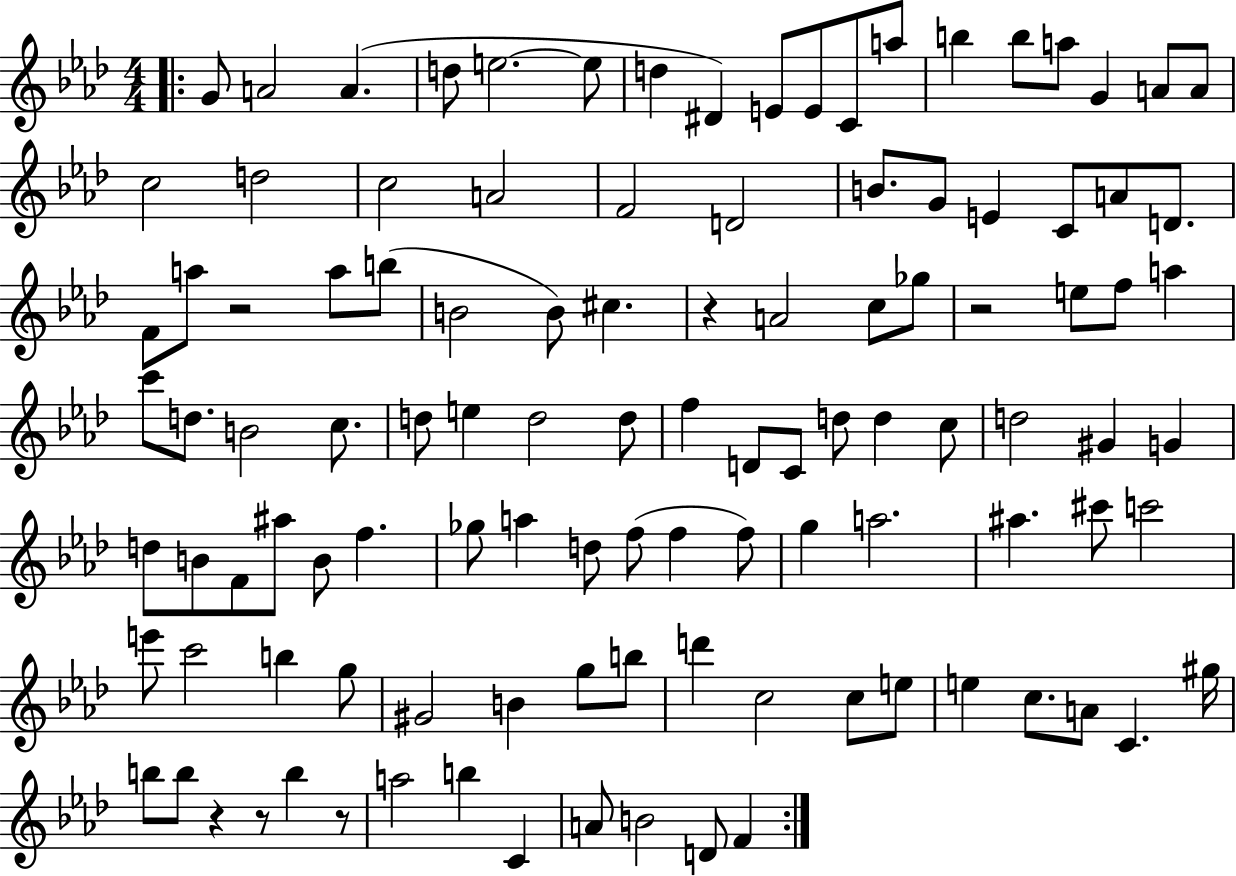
{
  \clef treble
  \numericTimeSignature
  \time 4/4
  \key aes \major
  \repeat volta 2 { \bar ".|:" g'8 a'2 a'4.( | d''8 e''2.~ e''8 | d''4 dis'4) e'8 e'8 c'8 a''8 | b''4 b''8 a''8 g'4 a'8 a'8 | \break c''2 d''2 | c''2 a'2 | f'2 d'2 | b'8. g'8 e'4 c'8 a'8 d'8. | \break f'8 a''8 r2 a''8 b''8( | b'2 b'8) cis''4. | r4 a'2 c''8 ges''8 | r2 e''8 f''8 a''4 | \break c'''8 d''8. b'2 c''8. | d''8 e''4 d''2 d''8 | f''4 d'8 c'8 d''8 d''4 c''8 | d''2 gis'4 g'4 | \break d''8 b'8 f'8 ais''8 b'8 f''4. | ges''8 a''4 d''8 f''8( f''4 f''8) | g''4 a''2. | ais''4. cis'''8 c'''2 | \break e'''8 c'''2 b''4 g''8 | gis'2 b'4 g''8 b''8 | d'''4 c''2 c''8 e''8 | e''4 c''8. a'8 c'4. gis''16 | \break b''8 b''8 r4 r8 b''4 r8 | a''2 b''4 c'4 | a'8 b'2 d'8 f'4 | }
}